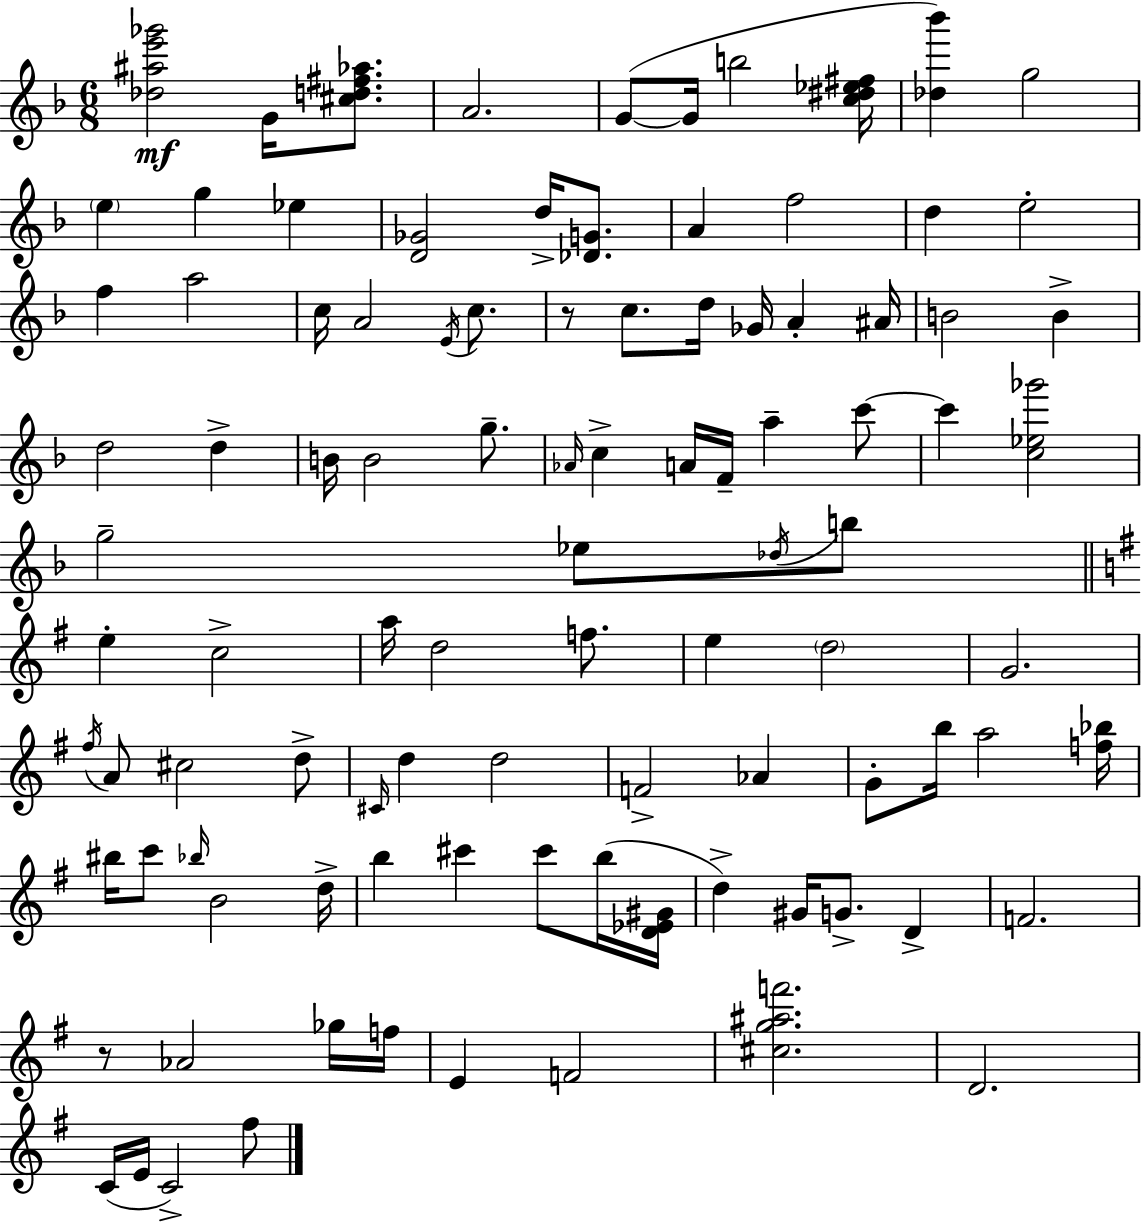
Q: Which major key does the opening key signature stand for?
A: F major